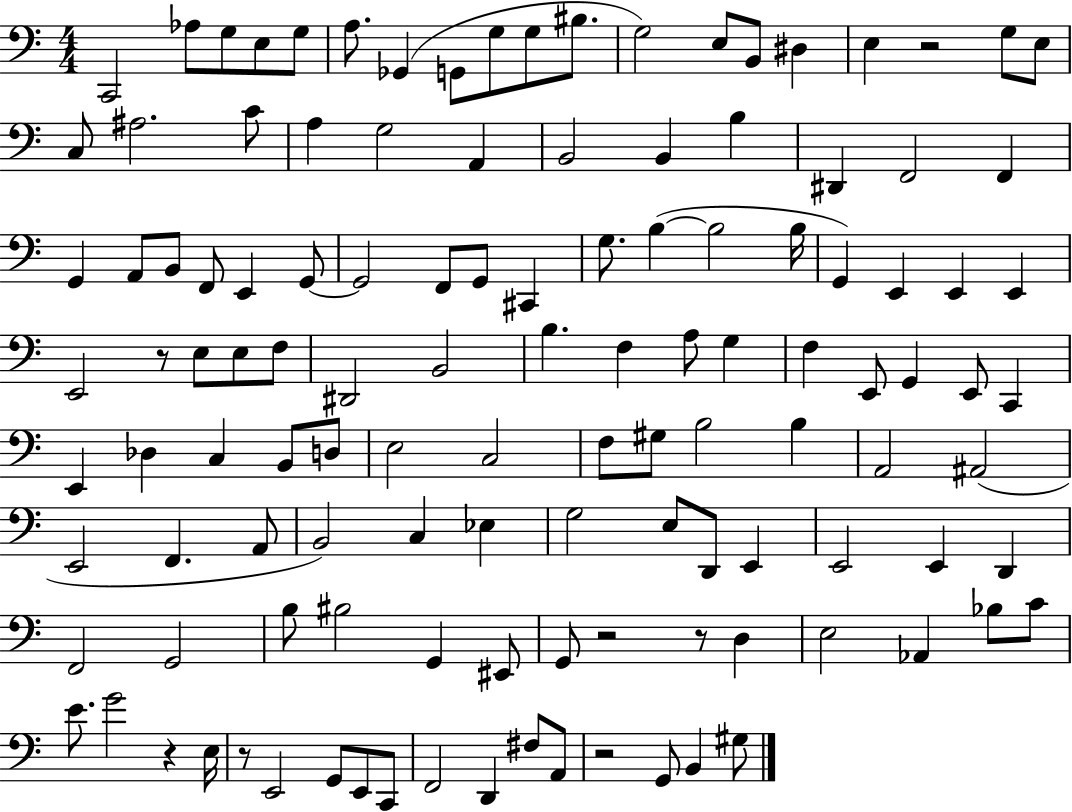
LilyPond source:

{
  \clef bass
  \numericTimeSignature
  \time 4/4
  \key c \major
  c,2 aes8 g8 e8 g8 | a8. ges,4( g,8 g8 g8 bis8. | g2) e8 b,8 dis4 | e4 r2 g8 e8 | \break c8 ais2. c'8 | a4 g2 a,4 | b,2 b,4 b4 | dis,4 f,2 f,4 | \break g,4 a,8 b,8 f,8 e,4 g,8~ | g,2 f,8 g,8 cis,4 | g8. b4~( b2 b16 | g,4) e,4 e,4 e,4 | \break e,2 r8 e8 e8 f8 | dis,2 b,2 | b4. f4 a8 g4 | f4 e,8 g,4 e,8 c,4 | \break e,4 des4 c4 b,8 d8 | e2 c2 | f8 gis8 b2 b4 | a,2 ais,2( | \break e,2 f,4. a,8 | b,2) c4 ees4 | g2 e8 d,8 e,4 | e,2 e,4 d,4 | \break f,2 g,2 | b8 bis2 g,4 eis,8 | g,8 r2 r8 d4 | e2 aes,4 bes8 c'8 | \break e'8. g'2 r4 e16 | r8 e,2 g,8 e,8 c,8 | f,2 d,4 fis8 a,8 | r2 g,8 b,4 gis8 | \break \bar "|."
}